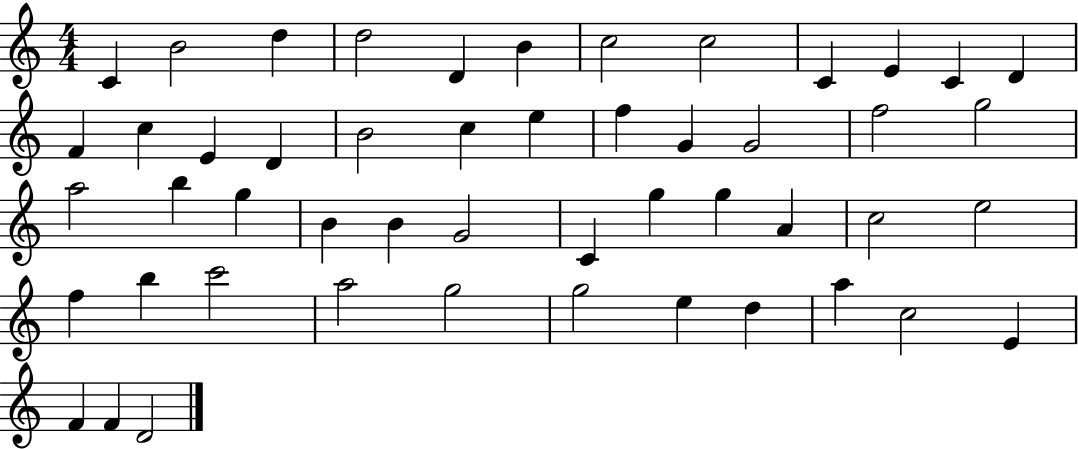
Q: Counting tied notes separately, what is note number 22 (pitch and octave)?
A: G4